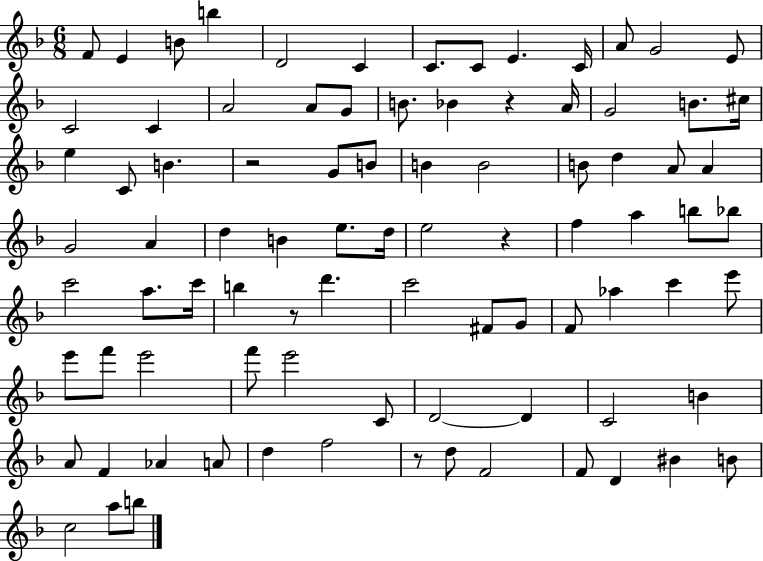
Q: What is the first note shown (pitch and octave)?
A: F4